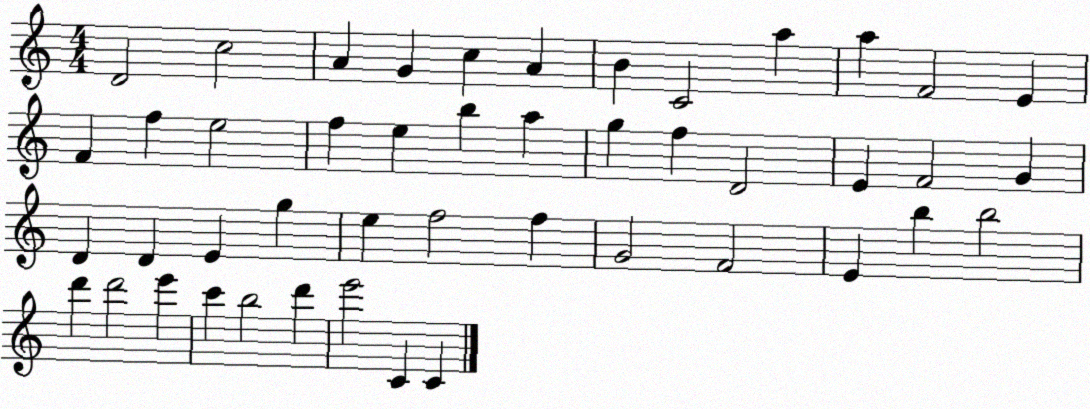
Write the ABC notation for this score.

X:1
T:
M:4/4
L:1/8
K:C
D4 c4 | A2 G2 c2 A2 | B2 C4 a2 | a2 F4 E2 |
F2 f2 e4 | f2 e2 b2 a2 | g2 f2 D4 | E2 F4 G2 |
D2 D2 E2 g2 | e2 f4 f2 | G4 F4 | E2 b2 b4 |
d'2 d'4 e'2 | c'2 b4 d'2 | e'4 C2 C2 |]